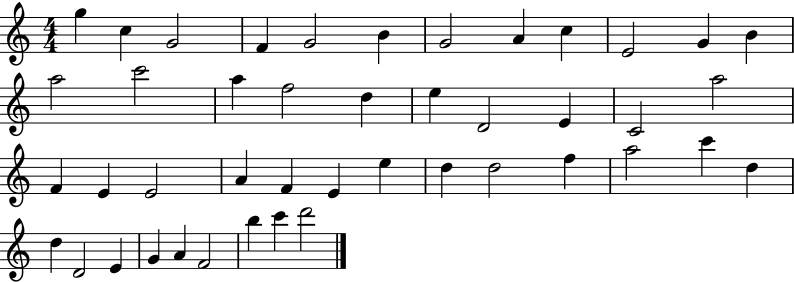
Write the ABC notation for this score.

X:1
T:
M:4/4
L:1/8
K:C
g2 c2 G4 | F2 G4 B2 | G4 A2 c2 | E4 G2 B2 |
a4 c'4 | a2 f4 d2 | e2 D4 E2 | C4 a4 |
F2 E2 E4 | A2 F2 E2 e2 | d2 d4 f2 | a4 c'2 d2 |
d2 D4 E2 | G2 A2 F4 | b2 c'2 d'4 |]